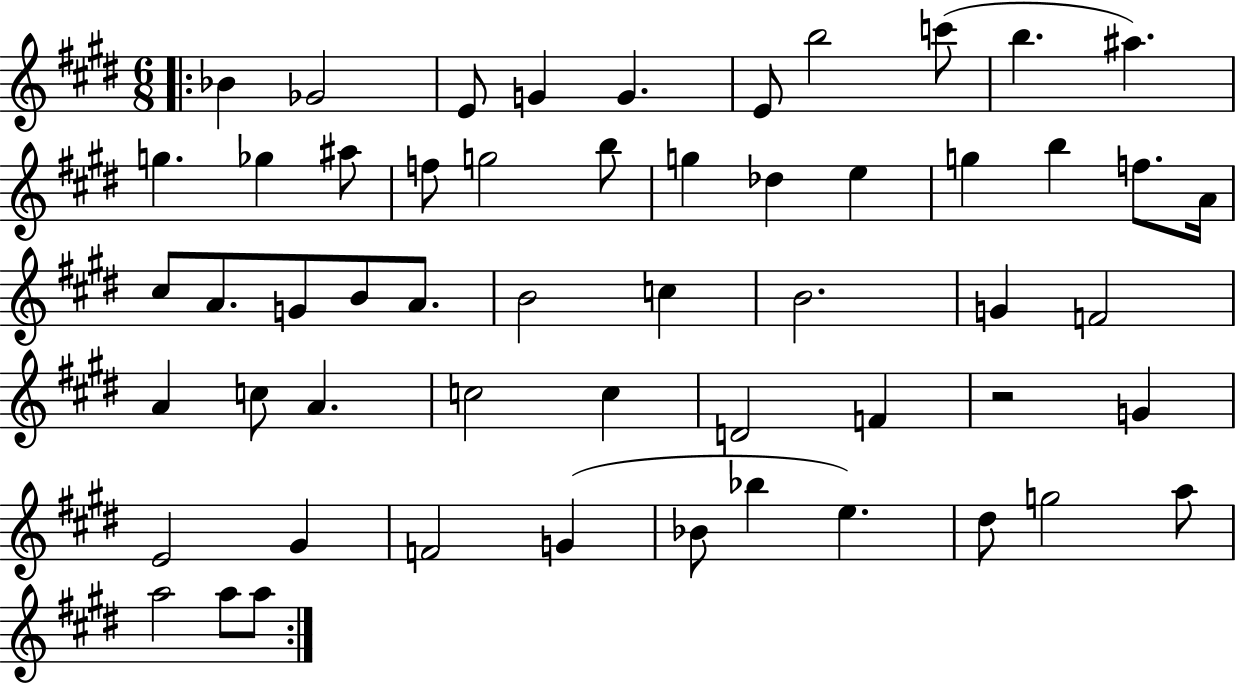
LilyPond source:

{
  \clef treble
  \numericTimeSignature
  \time 6/8
  \key e \major
  \repeat volta 2 { \bar ".|:" bes'4 ges'2 | e'8 g'4 g'4. | e'8 b''2 c'''8( | b''4. ais''4.) | \break g''4. ges''4 ais''8 | f''8 g''2 b''8 | g''4 des''4 e''4 | g''4 b''4 f''8. a'16 | \break cis''8 a'8. g'8 b'8 a'8. | b'2 c''4 | b'2. | g'4 f'2 | \break a'4 c''8 a'4. | c''2 c''4 | d'2 f'4 | r2 g'4 | \break e'2 gis'4 | f'2 g'4( | bes'8 bes''4 e''4.) | dis''8 g''2 a''8 | \break a''2 a''8 a''8 | }
}